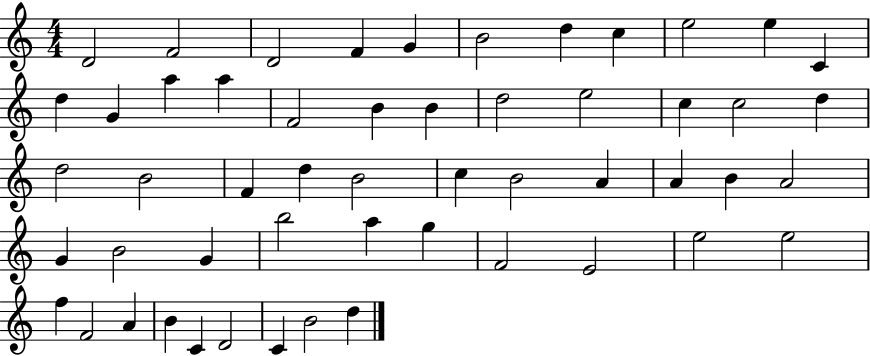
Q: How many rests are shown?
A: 0